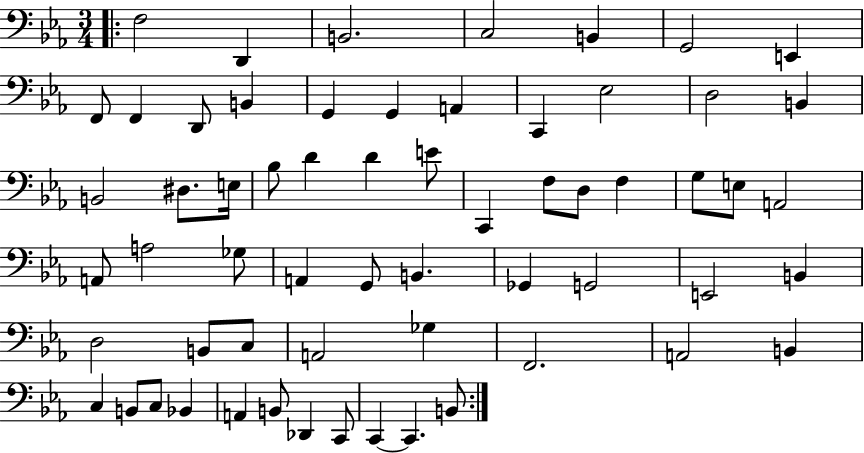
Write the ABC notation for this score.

X:1
T:
M:3/4
L:1/8
K:Eb clef=bass
|: F,4 D,,2 | =B,,6 | C,4 =B,,2 | G,,4 =E,,2 |
F,, F,,2 D,, =B,,2 | G,,2 G,,2 =A,,2 | C,,2 E,4 | D,4 =B,,2 |
=B,,4 ^D,3/2 =E,/2 | B, D2 D2 =E | C,,2 F, D, F,2 | G, =E, =A,,4 |
=A,, =A,4 _G, | =A,,2 G,, =B,,3 | _G,,2 =G,,4 | =E,,4 =B,,2 |
D,4 =B,, C, | =A,,4 _G,2 | F,,6 | =A,,4 =B,,2 |
C,2 =B,, C, _B,,2 | =A,,2 =B,, _D,,2 C,, | C,,2- C,,3 =B,, :|